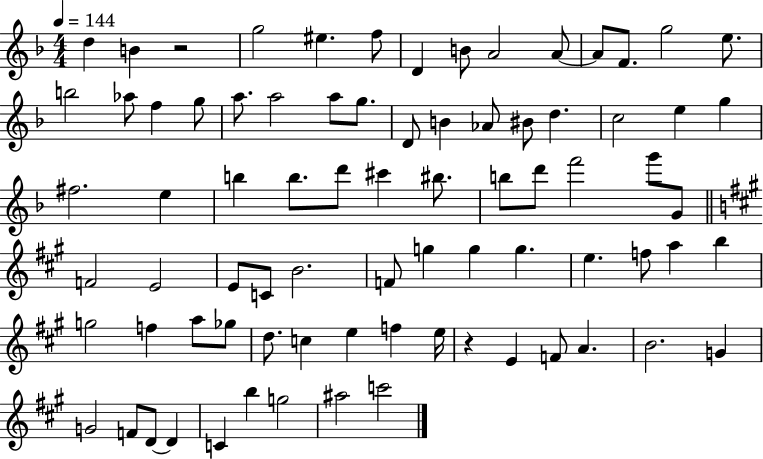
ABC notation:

X:1
T:
M:4/4
L:1/8
Q:1/4=144
K:F
d2 =B2 z4 | g4 ^e3 f | D2 =B A4 A- | A F3/2 g4 e3/2 |
=b4 _a f2 g | a3/2 a4 a g3/2 | D =B2 _A ^B d3 | c4 e2 g2 |
^f6 e2 | =b2 =b3/2 d' ^c'2 ^b3/2 | =b d' f'4 g' G ||
K:A
=F4 E4 | E =C B6 | =F =g2 =g2 =g3 | e3 =f a2 b2 |
=g4 =f2 a _g | d3/2 =c2 e2 =f2 e/2 | z2 E2 =F A3 | B6 =G2 |
=G4 =F D- D2 | =C2 b2 =g4 | ^a4 =c'4 |]